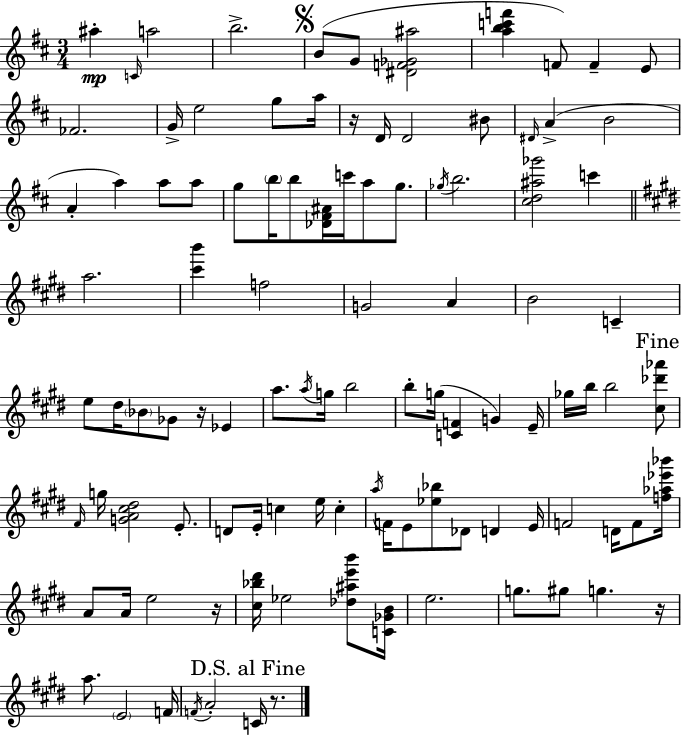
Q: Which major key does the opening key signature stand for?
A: D major